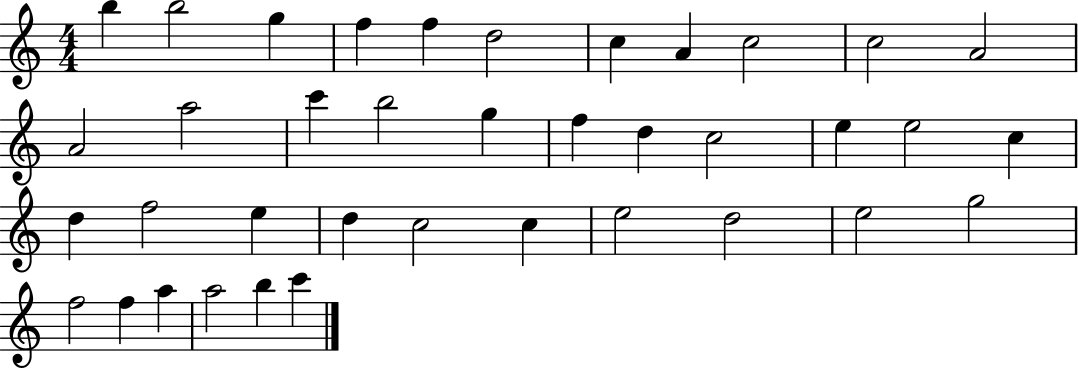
X:1
T:
M:4/4
L:1/8
K:C
b2 b4 g2 | f2 f2 d4 | c2 A2 c4 | c4 A4 |
A4 a4 | c'2 b4 g2 | f2 d2 c4 | e2 e4 c2 |
d2 f4 e2 | d2 c4 c2 | e4 d4 | e4 g4 |
f4 f2 a2 | a4 b2 c'2 |]